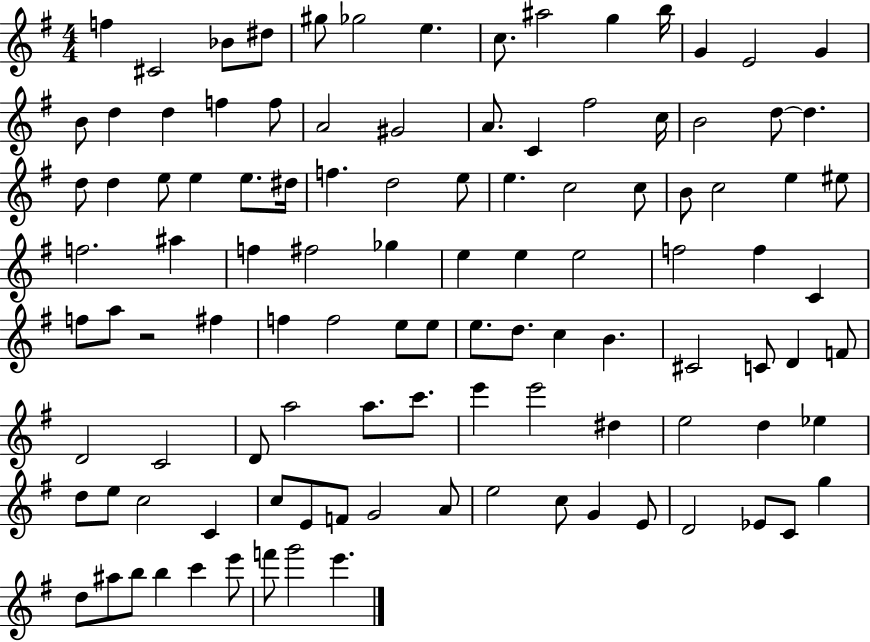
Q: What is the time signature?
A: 4/4